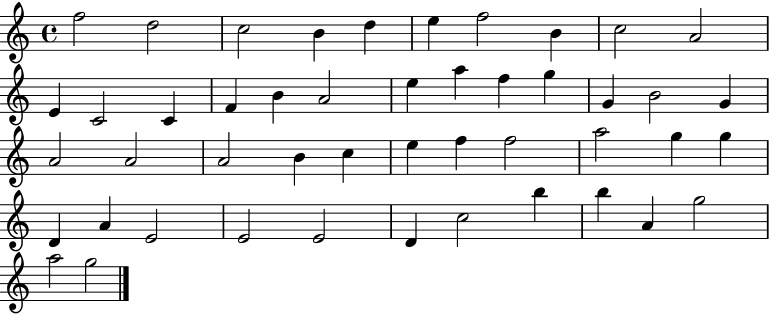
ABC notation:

X:1
T:
M:C
L:1/8
K:C
f4 d4 | c4 B2 d2 | e2 f4 B2 | c4 A4 |
E2 C4 C2 | F2 B2 A4 | e2 a2 f2 g2 | G2 B4 G2 |
A4 A4 | A4 B2 c2 | e2 f2 f4 | a4 g2 g2 |
D2 A2 E4 | E4 E4 | D2 c4 b2 | b2 A2 g4 |
a4 g4 |]